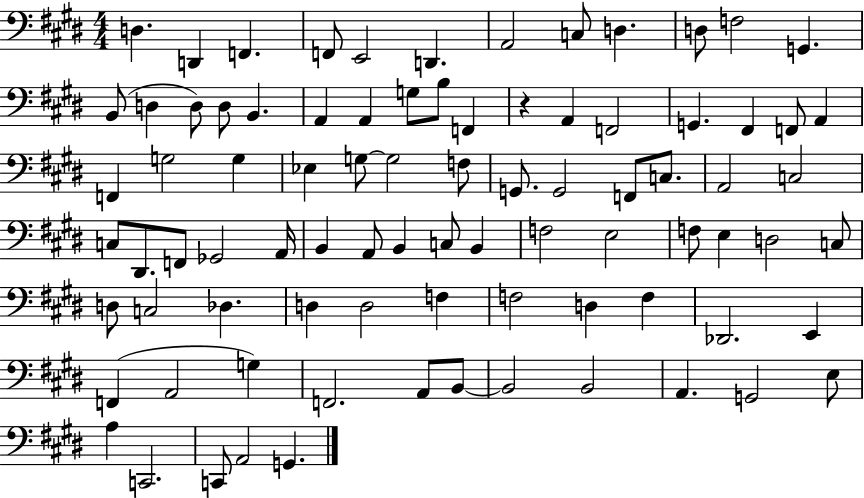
D3/q. D2/q F2/q. F2/e E2/h D2/q. A2/h C3/e D3/q. D3/e F3/h G2/q. B2/e D3/q D3/e D3/e B2/q. A2/q A2/q G3/e B3/e F2/q R/q A2/q F2/h G2/q. F#2/q F2/e A2/q F2/q G3/h G3/q Eb3/q G3/e G3/h F3/e G2/e. G2/h F2/e C3/e. A2/h C3/h C3/e D#2/e. F2/e Gb2/h A2/s B2/q A2/e B2/q C3/e B2/q F3/h E3/h F3/e E3/q D3/h C3/e D3/e C3/h Db3/q. D3/q D3/h F3/q F3/h D3/q F3/q Db2/h. E2/q F2/q A2/h G3/q F2/h. A2/e B2/e B2/h B2/h A2/q. G2/h E3/e A3/q C2/h. C2/e A2/h G2/q.